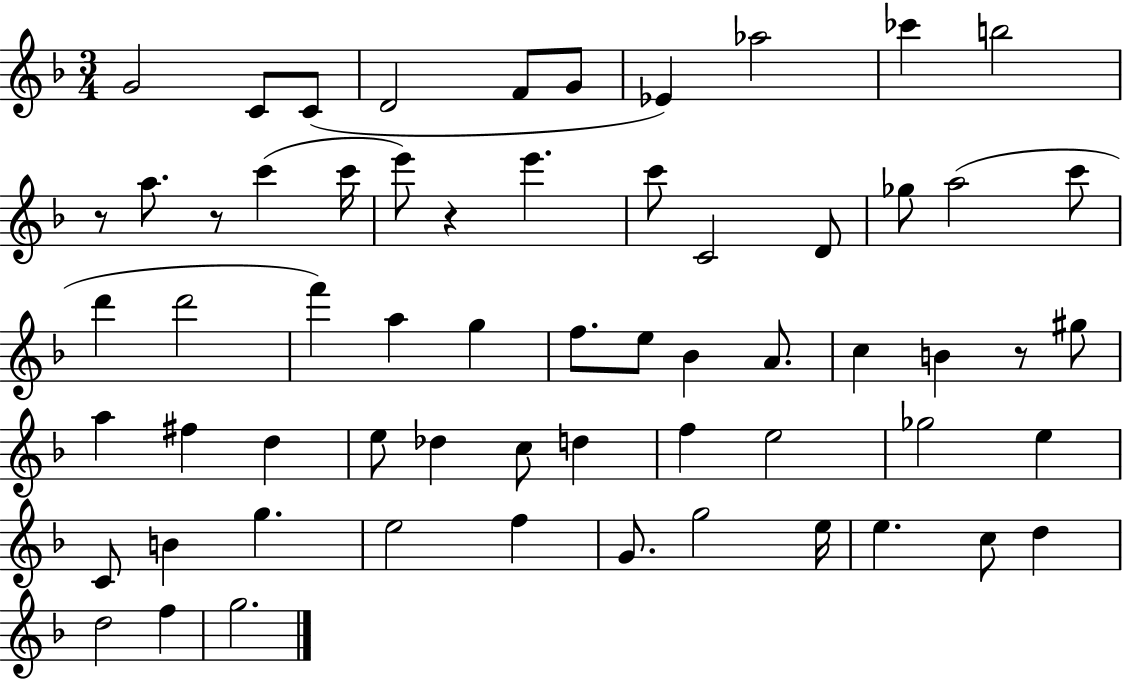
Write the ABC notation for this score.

X:1
T:
M:3/4
L:1/8
K:F
G4 C (C | D4 F G | _E2) _a4 | _c'2 =b4 |
z a3/2 z (c'2 c'/2 | e') z2 e'3 | c' C4 D | _g (a4 c' |
d'2 d'4 | f'2) a2 g2 | f3/2 e B2 A3/2 | c2 =B2 z ^g |
a2 ^f2 d2 | e _d2 c =d2 | f2 e4 | _g4 e2 |
C =B2 g3 | e4 f2 | G3/2 g4 e/2 | e3 c d2 |
d4 f2 | g6 |]